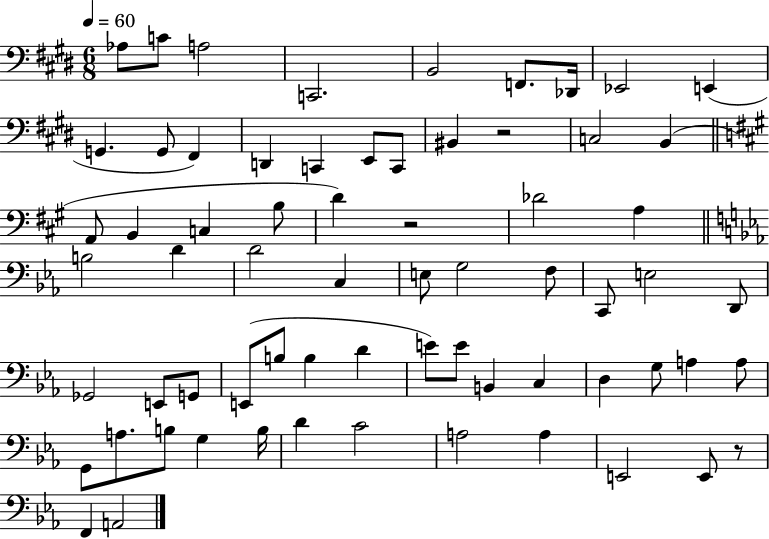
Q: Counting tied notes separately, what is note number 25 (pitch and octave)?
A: Db4